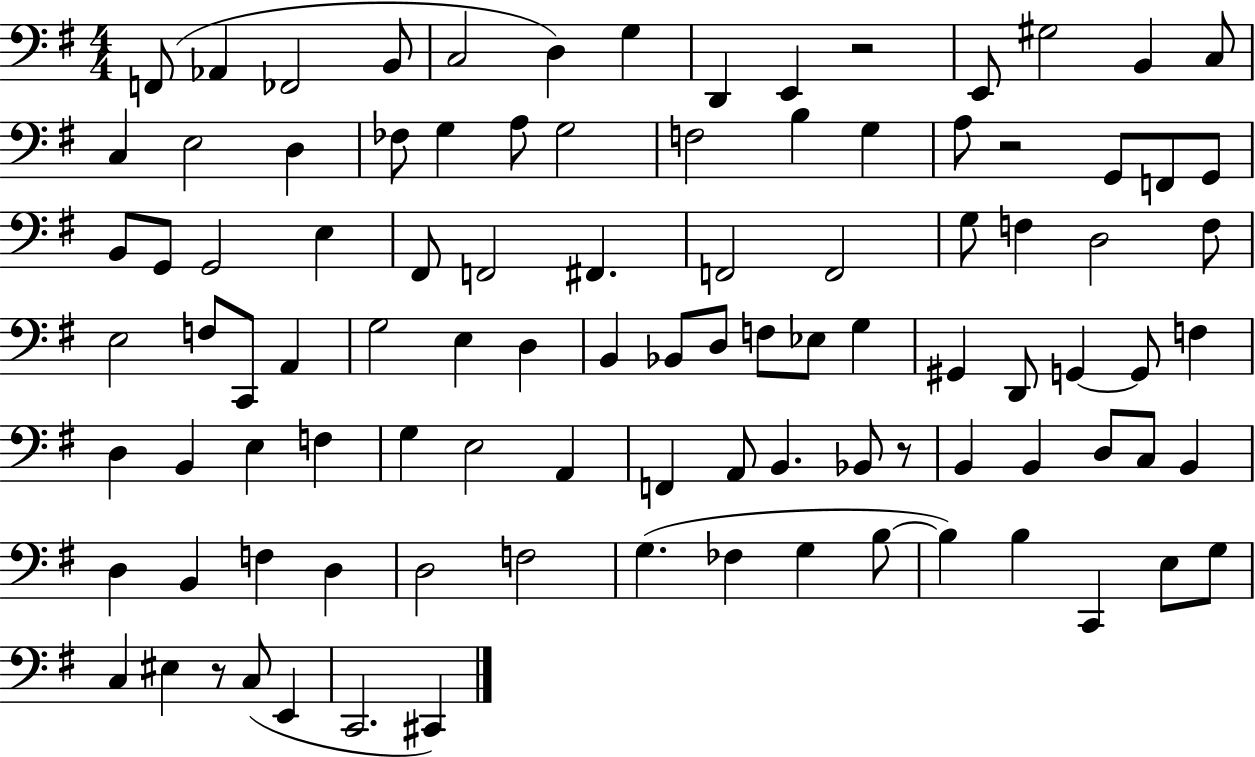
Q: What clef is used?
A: bass